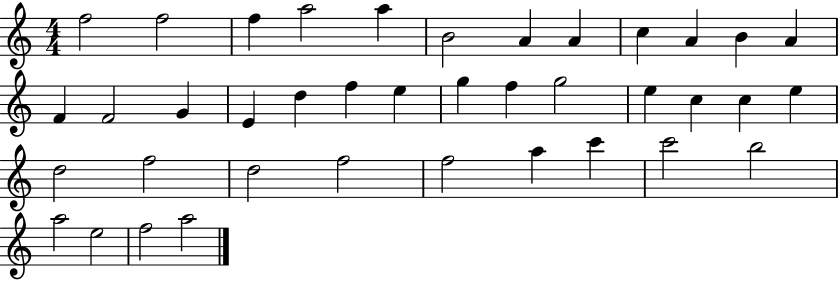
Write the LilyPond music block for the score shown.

{
  \clef treble
  \numericTimeSignature
  \time 4/4
  \key c \major
  f''2 f''2 | f''4 a''2 a''4 | b'2 a'4 a'4 | c''4 a'4 b'4 a'4 | \break f'4 f'2 g'4 | e'4 d''4 f''4 e''4 | g''4 f''4 g''2 | e''4 c''4 c''4 e''4 | \break d''2 f''2 | d''2 f''2 | f''2 a''4 c'''4 | c'''2 b''2 | \break a''2 e''2 | f''2 a''2 | \bar "|."
}